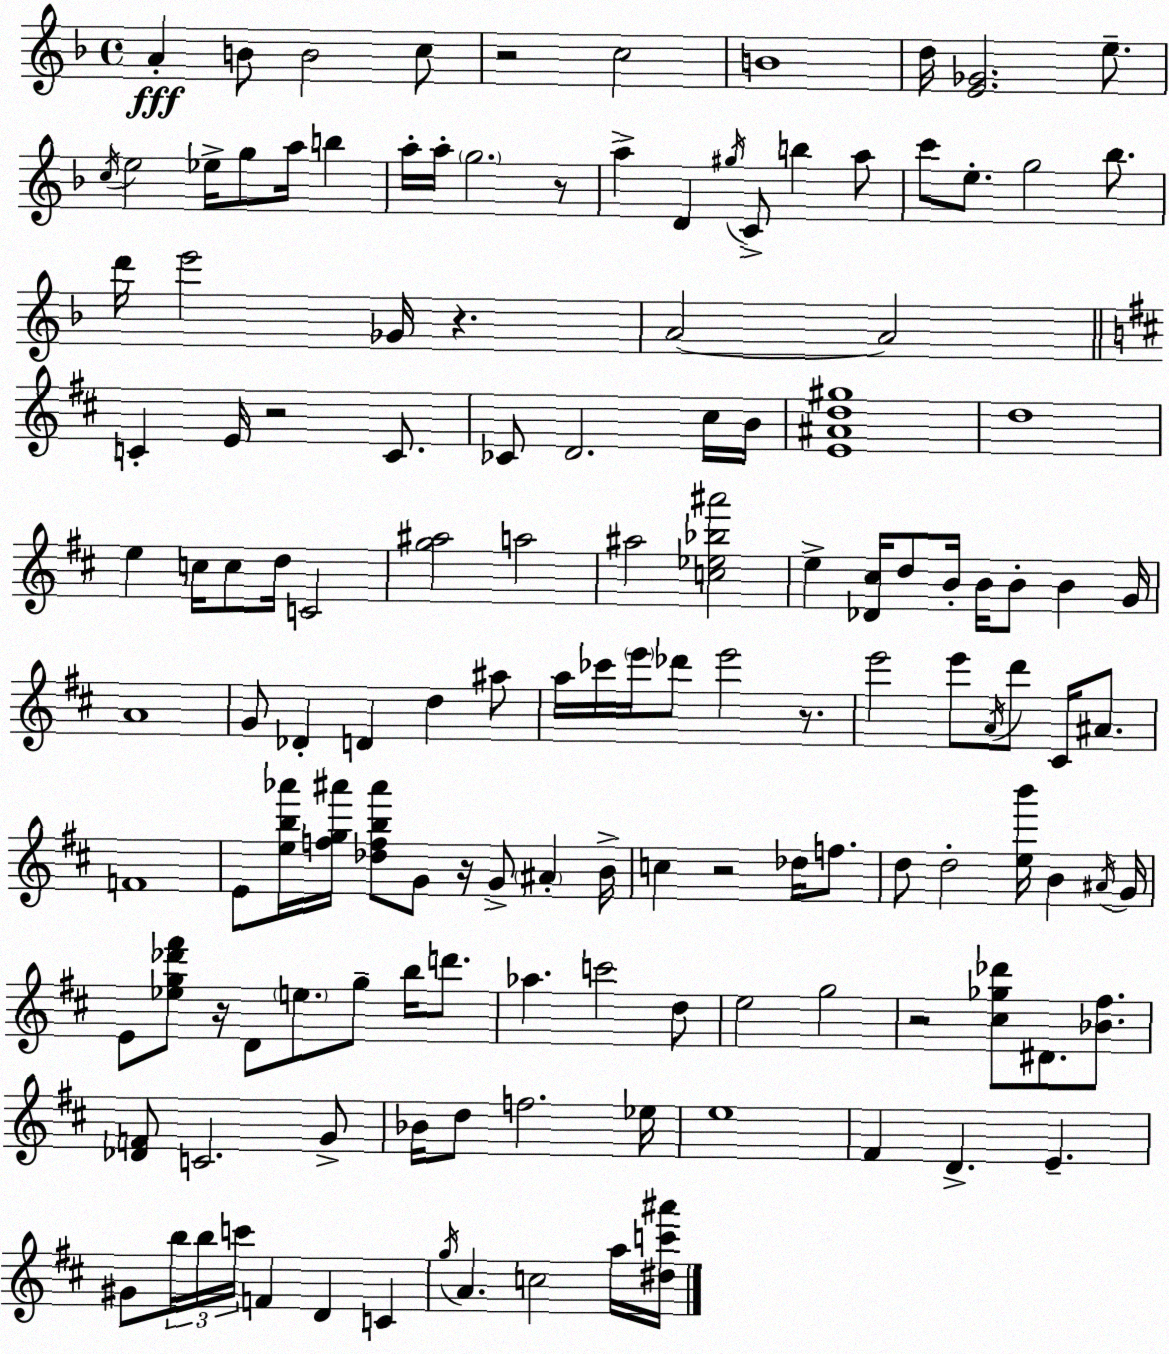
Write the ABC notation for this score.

X:1
T:
M:C
L:1/8
K:F
!fff!.A2 =B =B4 c | z4 c4 | =B8 | d/2 [E_G]6 !tenuto!e3/2 |
{/c/2} e4 !accent!_e/2 g a/2 =b2 | .a/2 .a/2 g6 z | !accent!a2 D2 {/^g/2} !accent!C =b2 a | c' .e3/2 g4 b3/2 |
d'/2 e'4 _G/2 z3 | A4- A4 ||
K:D
.=C2 E/2 z4 =C3/2 | _C D6 ^c/2 B/2 | [E^Ad^g]8 | d8 |
e2 =c/2 =c d/2 =C4 | [g^a]4 =a4 | ^a4 [=c_e_b^a']4 | !accent!e2 [_Dc]/2 =d .B/2 B/2 .B B2 G/2 |
A8 | G ._D2 =D2 =d2 ^a | a/2 _c'/2 e'/2 _d' e'4 z3/2 | e'4 e' {/A/2} d' C/2 ^A3/2 |
=F8 | E [eb_a']/2 [=fg^a']/2 [_d=fb^a'] G z/2 !accent!G .^A2 !accent!B/2 | =c2 z4 _d/2 =f3/2 | d .d4 [eb']/2 B2 {/^A/2} G/2 |
E [_eg_d'f'] z/2 =D =e3/2 !tenuto!g b/2 =d'3/2 | _a3 =c'4 d | e4 g4 | z4 [c_g_d'] ^D3/2 [_Bf]3/2 |
[_D=F] =C6 !accent!G | _B/2 d =f6 _e/2 | e8 | F2 !accent!D3 !tenuto!E3 |
^G (3b/2 b/2 =c'/2 =F2 D2 =C2 | {/g/2} A3 =c4 a/2 [^d=c'^a']/2 |]